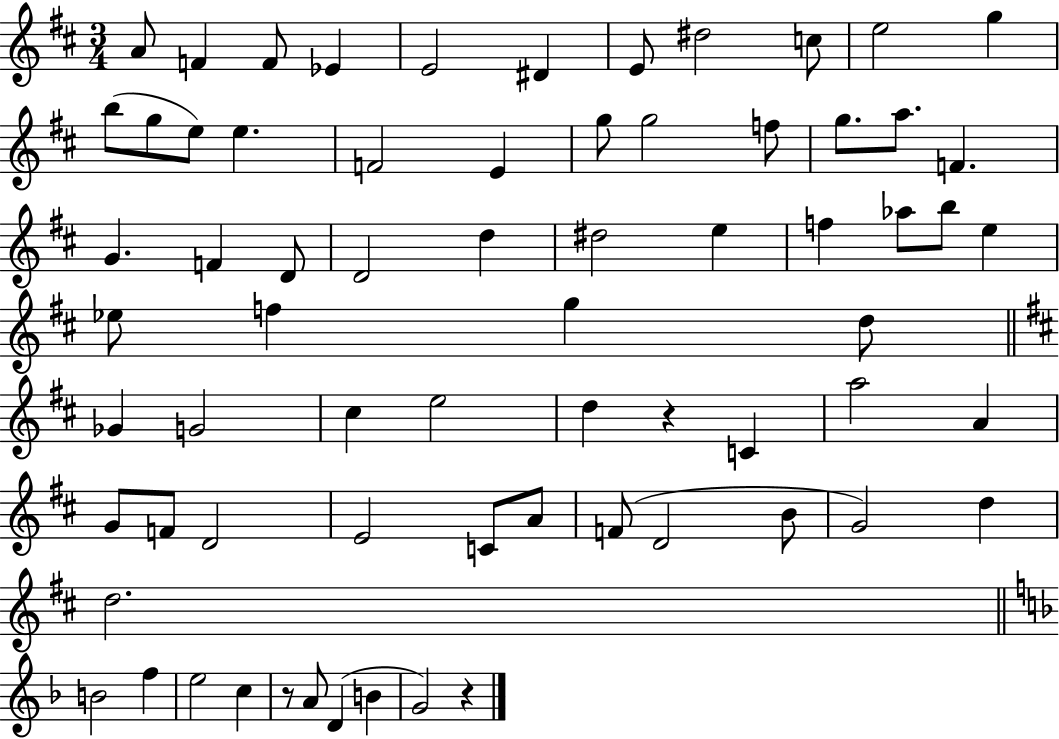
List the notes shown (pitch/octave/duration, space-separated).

A4/e F4/q F4/e Eb4/q E4/h D#4/q E4/e D#5/h C5/e E5/h G5/q B5/e G5/e E5/e E5/q. F4/h E4/q G5/e G5/h F5/e G5/e. A5/e. F4/q. G4/q. F4/q D4/e D4/h D5/q D#5/h E5/q F5/q Ab5/e B5/e E5/q Eb5/e F5/q G5/q D5/e Gb4/q G4/h C#5/q E5/h D5/q R/q C4/q A5/h A4/q G4/e F4/e D4/h E4/h C4/e A4/e F4/e D4/h B4/e G4/h D5/q D5/h. B4/h F5/q E5/h C5/q R/e A4/e D4/q B4/q G4/h R/q